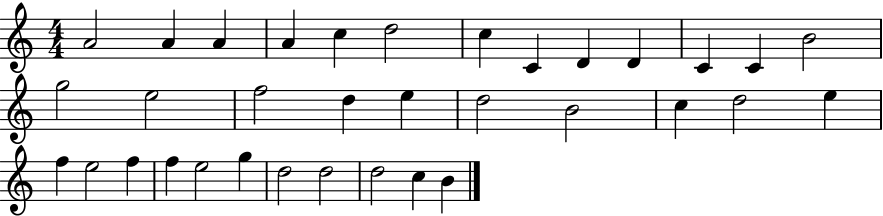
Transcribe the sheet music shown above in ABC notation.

X:1
T:
M:4/4
L:1/8
K:C
A4 A2 A2 | A2 c2 d4 | c2 C2 D2 D2 | C2 C2 B4 |
g4 e4 | f4 d2 e2 | d4 B4 | c2 d4 e2 |
f2 e4 f2 | f2 e4 g2 | d4 d4 | d4 c2 B2 |]